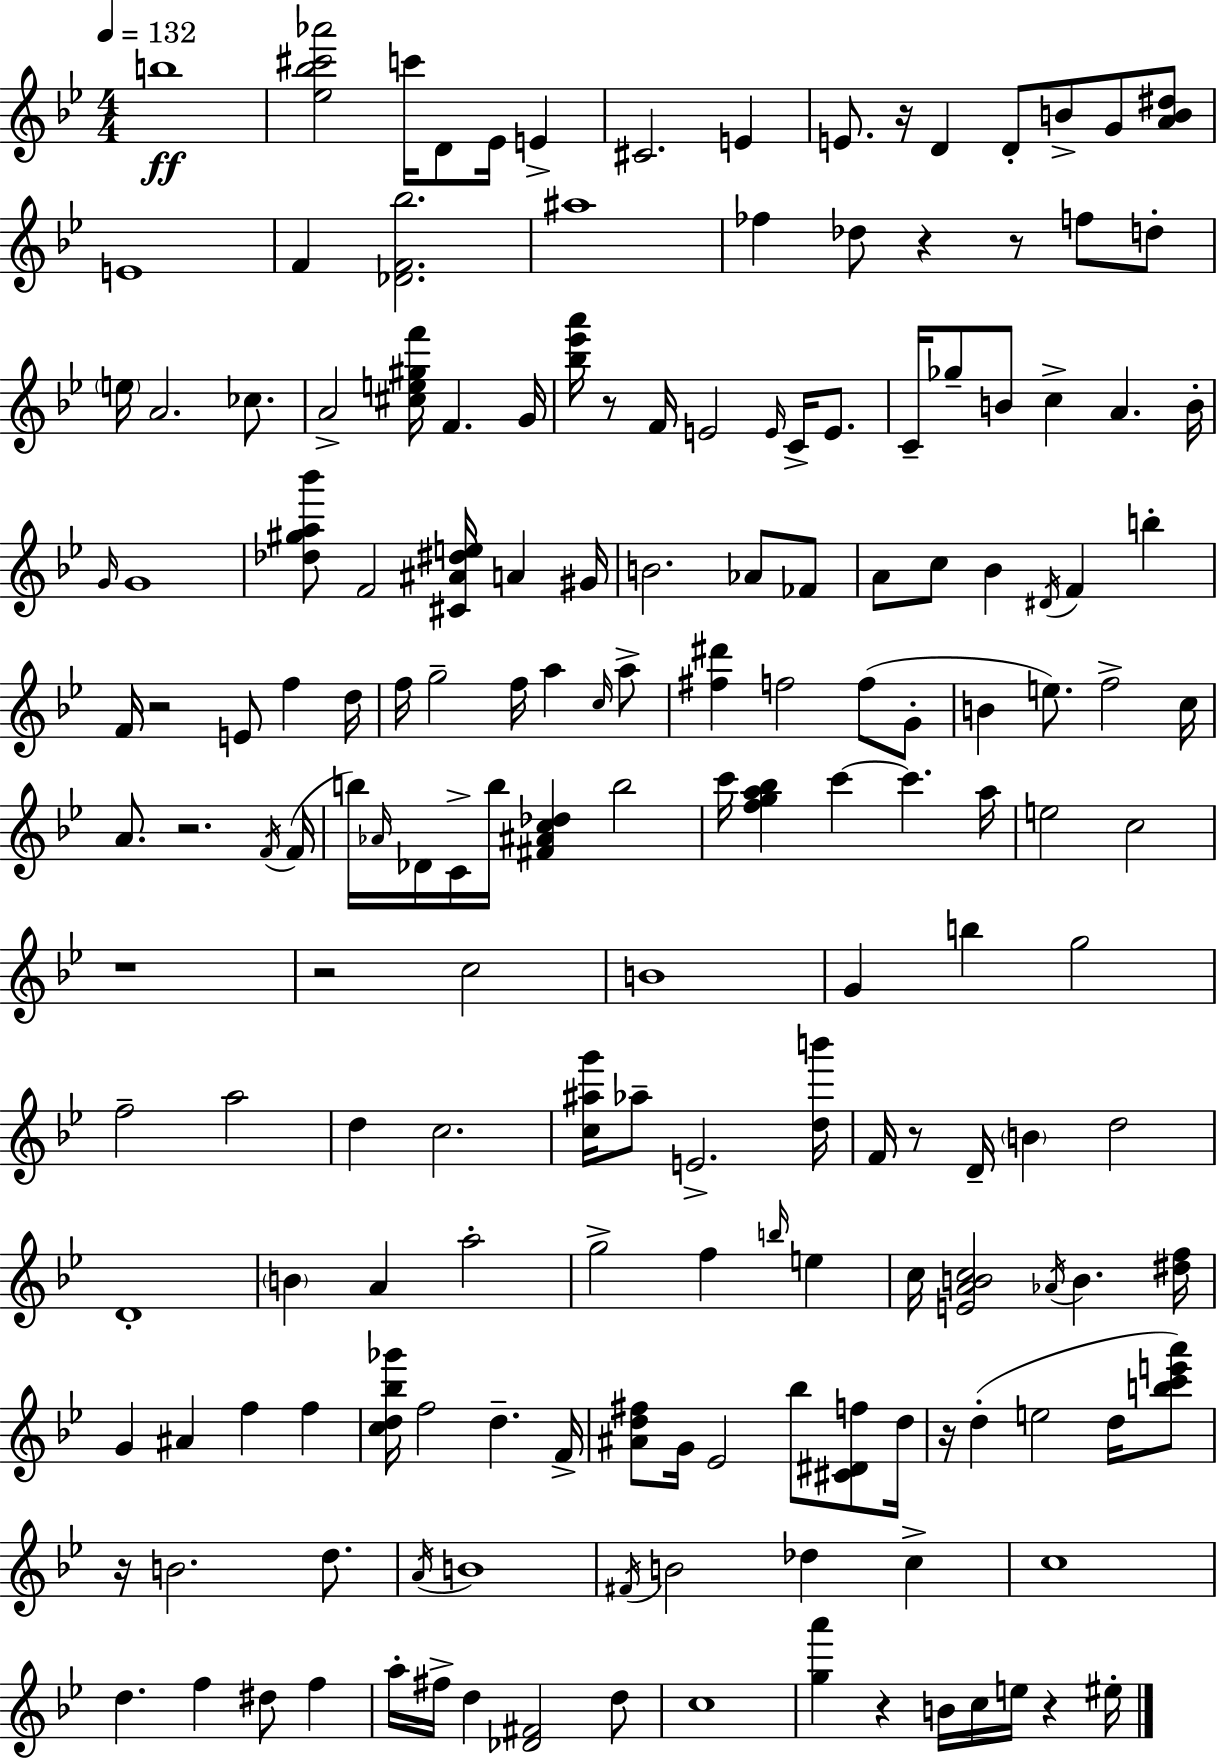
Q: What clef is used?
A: treble